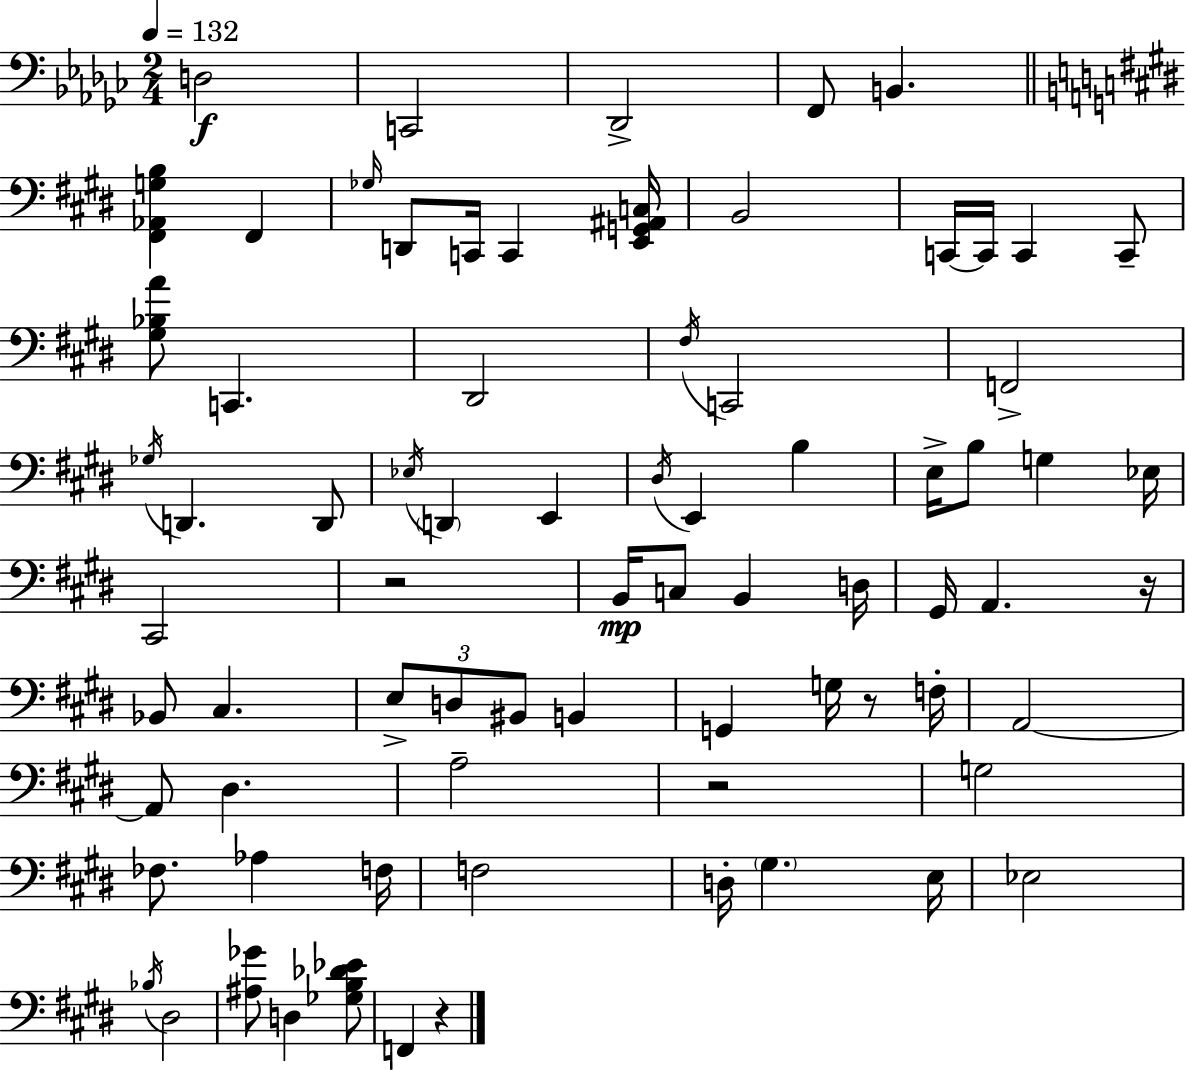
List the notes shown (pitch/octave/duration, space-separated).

D3/h C2/h Db2/h F2/e B2/q. [F#2,Ab2,G3,B3]/q F#2/q {Gb3/s} D2/e C2/s C2/q [E2,G2,A#2,C3]/s B2/h C2/s C2/s C2/q C2/e [G#3,Bb3,A4]/e C2/q. D#2/h {F#3/s} C2/h F2/h {Gb3/s} D2/q. D2/e {Eb3/s} D2/q E2/q {D#3/s} E2/q B3/q E3/s B3/e G3/q Eb3/s C#2/h R/h B2/s C3/e B2/q D3/s G#2/s A2/q. R/s Bb2/e C#3/q. 3(E3/e D3/e B#2/e) B2/q G2/q G3/s R/e F3/s A2/h A2/e D#3/q. A3/h R/h G3/h Fb3/e. Ab3/q F3/s F3/h D3/s G#3/q. E3/s Eb3/h {Bb3/s} D#3/h [A#3,Gb4]/e D3/q [Gb3,B3,Db4,Eb4]/e F2/q R/q